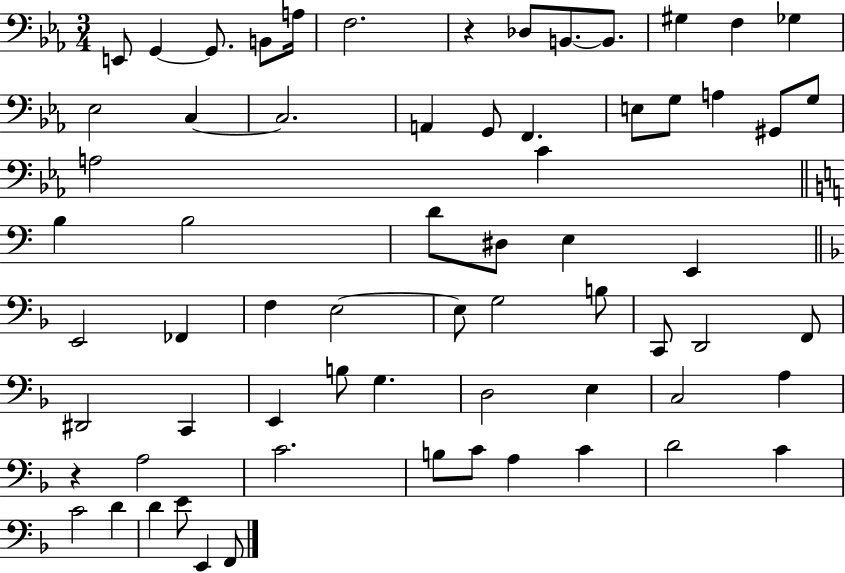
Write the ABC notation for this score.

X:1
T:
M:3/4
L:1/8
K:Eb clef=bass
=E,, G,,2- G,,3/2 =B,, =A,/2 | F,6 | z2 _D, =B,,3/2- =B,,3/2 | ^G,2 F,2 _G,2 |
E,4 C,2- | C,6 | =A,,2 G,, F,,3 | =E, G, =A,2 ^G,, =G, |
=A,4 C2 ||
K:Am clef=bass
B,2 B,4 | D ^D, E,2 E,,2 ||
K:Dm clef=bass
E,,4 _F,,2 | F,2 E,4- | E, G,4 =B, | C,, D,,4 F,, |
^D,,4 C,,2 | E,,2 =B, G,3 | D,4 E,2 | C,4 A,2 |
z2 A,4 | C6 | =B, C A,2 C2 | D4 C2 |
C4 D2 | D2 E E,,2 F,, |]